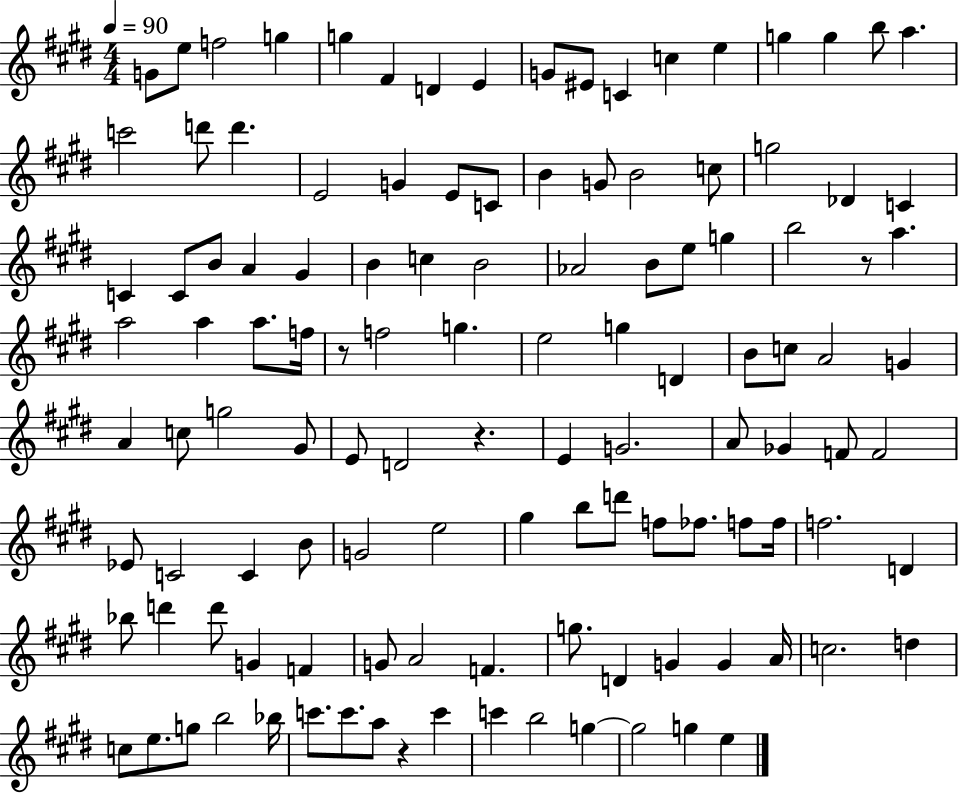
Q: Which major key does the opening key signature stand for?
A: E major